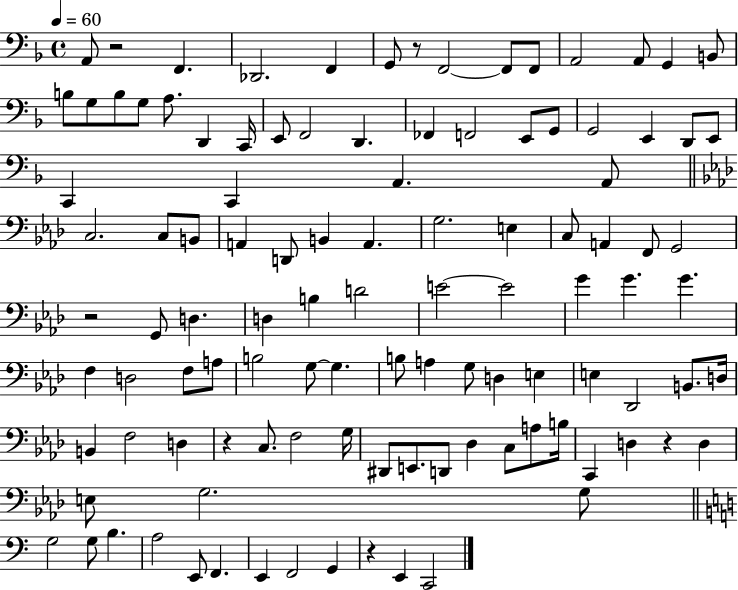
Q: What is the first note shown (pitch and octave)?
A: A2